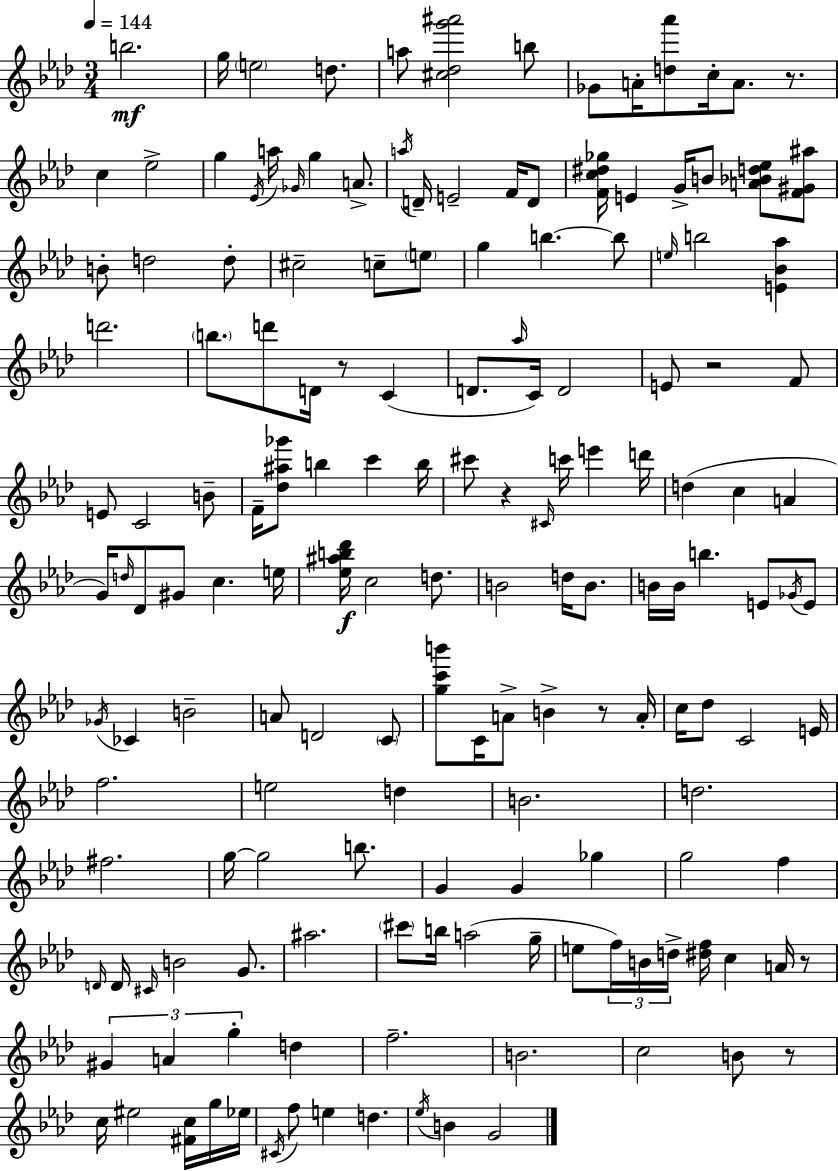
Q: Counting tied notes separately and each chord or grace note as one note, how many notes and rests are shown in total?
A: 161